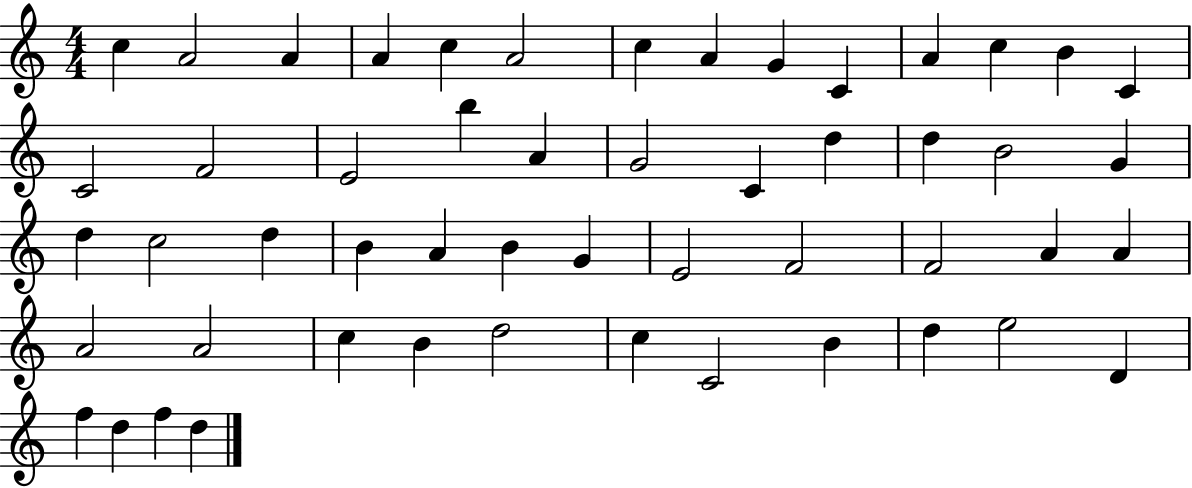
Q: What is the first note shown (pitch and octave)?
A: C5